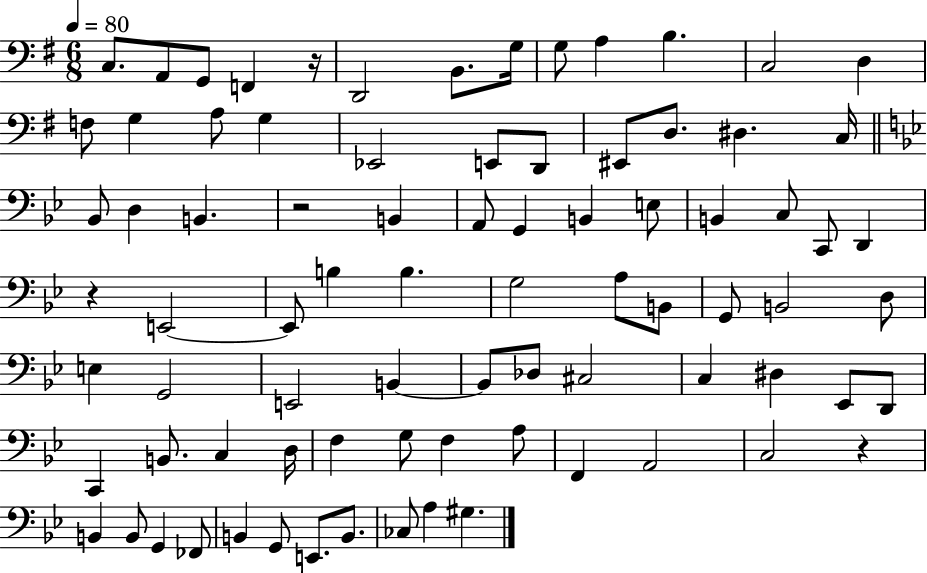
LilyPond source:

{
  \clef bass
  \numericTimeSignature
  \time 6/8
  \key g \major
  \tempo 4 = 80
  c8. a,8 g,8 f,4 r16 | d,2 b,8. g16 | g8 a4 b4. | c2 d4 | \break f8 g4 a8 g4 | ees,2 e,8 d,8 | eis,8 d8. dis4. c16 | \bar "||" \break \key bes \major bes,8 d4 b,4. | r2 b,4 | a,8 g,4 b,4 e8 | b,4 c8 c,8 d,4 | \break r4 e,2~ | e,8 b4 b4. | g2 a8 b,8 | g,8 b,2 d8 | \break e4 g,2 | e,2 b,4~ | b,8 des8 cis2 | c4 dis4 ees,8 d,8 | \break c,4 b,8. c4 d16 | f4 g8 f4 a8 | f,4 a,2 | c2 r4 | \break b,4 b,8 g,4 fes,8 | b,4 g,8 e,8. b,8. | ces8 a4 gis4. | \bar "|."
}